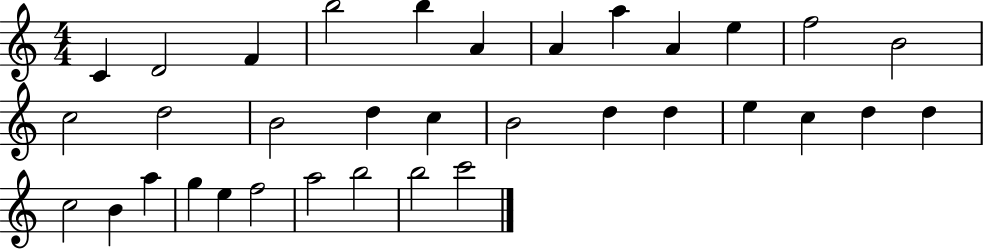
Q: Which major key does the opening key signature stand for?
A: C major